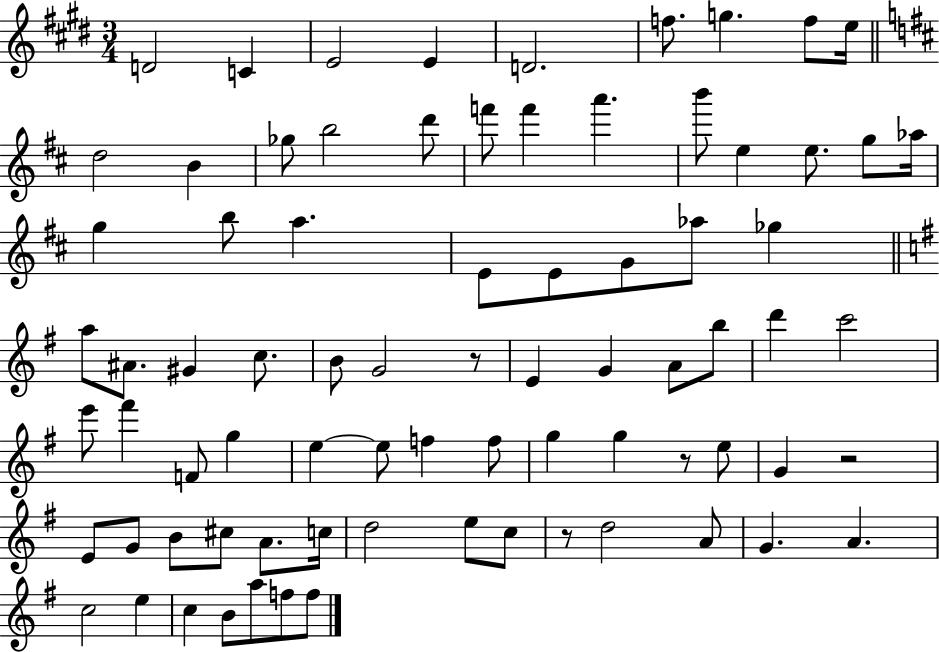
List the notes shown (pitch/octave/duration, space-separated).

D4/h C4/q E4/h E4/q D4/h. F5/e. G5/q. F5/e E5/s D5/h B4/q Gb5/e B5/h D6/e F6/e F6/q A6/q. B6/e E5/q E5/e. G5/e Ab5/s G5/q B5/e A5/q. E4/e E4/e G4/e Ab5/e Gb5/q A5/e A#4/e. G#4/q C5/e. B4/e G4/h R/e E4/q G4/q A4/e B5/e D6/q C6/h E6/e F#6/q F4/e G5/q E5/q E5/e F5/q F5/e G5/q G5/q R/e E5/e G4/q R/h E4/e G4/e B4/e C#5/e A4/e. C5/s D5/h E5/e C5/e R/e D5/h A4/e G4/q. A4/q. C5/h E5/q C5/q B4/e A5/e F5/e F5/e